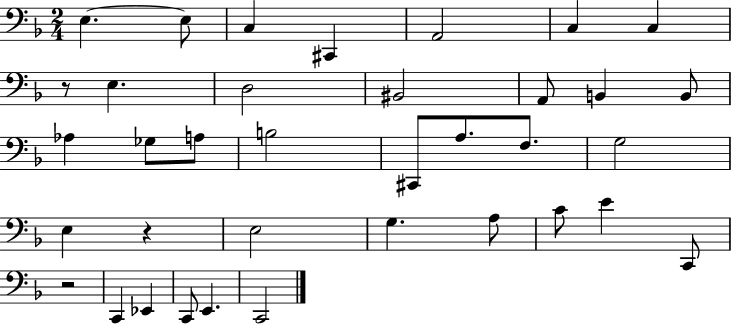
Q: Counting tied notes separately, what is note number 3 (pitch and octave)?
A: C3